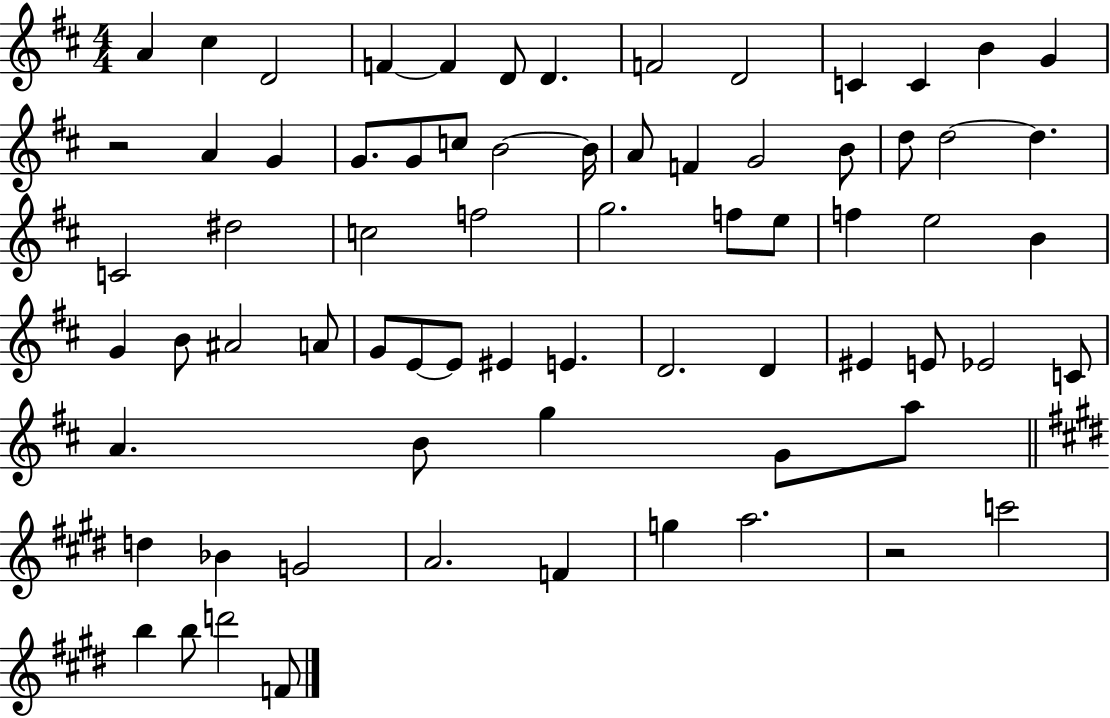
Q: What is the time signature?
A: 4/4